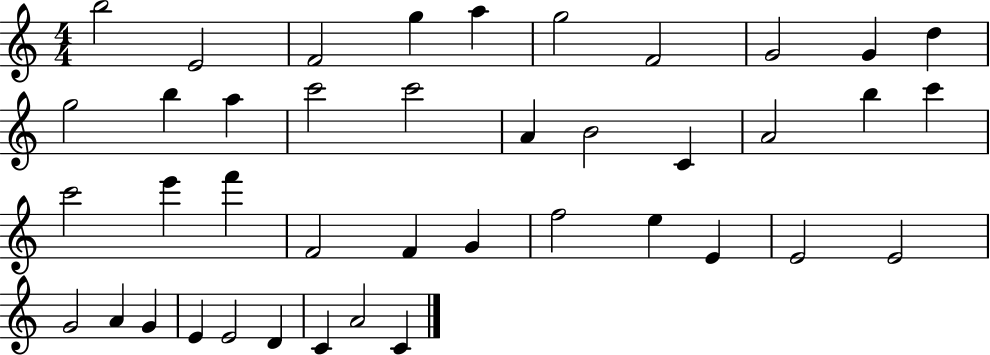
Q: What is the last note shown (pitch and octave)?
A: C4